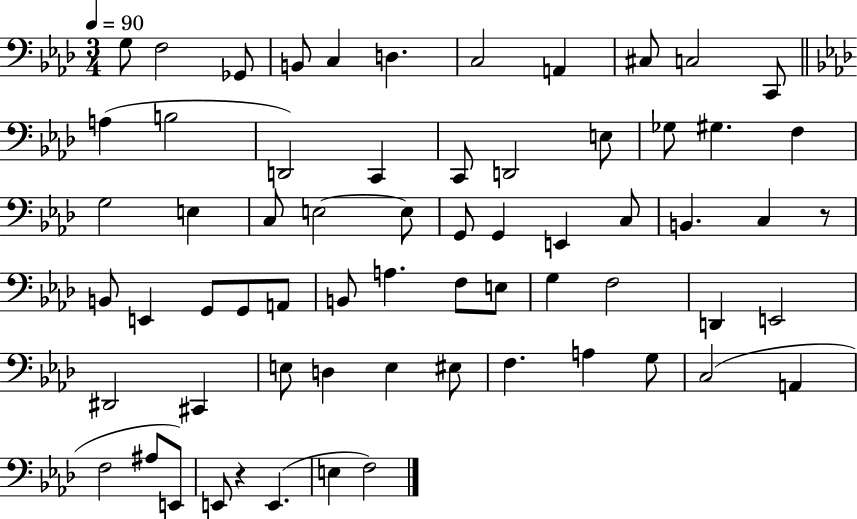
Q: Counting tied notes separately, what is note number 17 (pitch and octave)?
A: D2